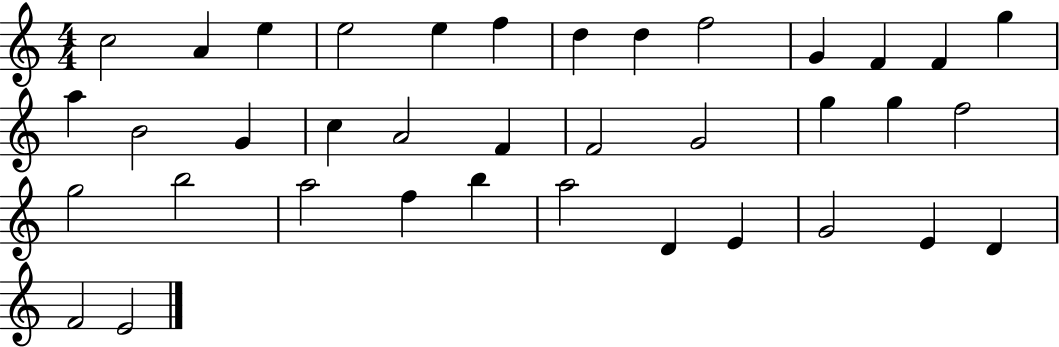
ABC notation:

X:1
T:
M:4/4
L:1/8
K:C
c4 A2 e2 | e4 e2 f2 | d2 d2 f4 | G2 F2 F2 g2 |
a2 B4 G2 | c2 A4 F2 | F4 G4 | g2 g2 f4 |
g4 b4 | a4 f2 b2 | a4 D2 E2 | G4 E2 D2 |
F4 E4 |]